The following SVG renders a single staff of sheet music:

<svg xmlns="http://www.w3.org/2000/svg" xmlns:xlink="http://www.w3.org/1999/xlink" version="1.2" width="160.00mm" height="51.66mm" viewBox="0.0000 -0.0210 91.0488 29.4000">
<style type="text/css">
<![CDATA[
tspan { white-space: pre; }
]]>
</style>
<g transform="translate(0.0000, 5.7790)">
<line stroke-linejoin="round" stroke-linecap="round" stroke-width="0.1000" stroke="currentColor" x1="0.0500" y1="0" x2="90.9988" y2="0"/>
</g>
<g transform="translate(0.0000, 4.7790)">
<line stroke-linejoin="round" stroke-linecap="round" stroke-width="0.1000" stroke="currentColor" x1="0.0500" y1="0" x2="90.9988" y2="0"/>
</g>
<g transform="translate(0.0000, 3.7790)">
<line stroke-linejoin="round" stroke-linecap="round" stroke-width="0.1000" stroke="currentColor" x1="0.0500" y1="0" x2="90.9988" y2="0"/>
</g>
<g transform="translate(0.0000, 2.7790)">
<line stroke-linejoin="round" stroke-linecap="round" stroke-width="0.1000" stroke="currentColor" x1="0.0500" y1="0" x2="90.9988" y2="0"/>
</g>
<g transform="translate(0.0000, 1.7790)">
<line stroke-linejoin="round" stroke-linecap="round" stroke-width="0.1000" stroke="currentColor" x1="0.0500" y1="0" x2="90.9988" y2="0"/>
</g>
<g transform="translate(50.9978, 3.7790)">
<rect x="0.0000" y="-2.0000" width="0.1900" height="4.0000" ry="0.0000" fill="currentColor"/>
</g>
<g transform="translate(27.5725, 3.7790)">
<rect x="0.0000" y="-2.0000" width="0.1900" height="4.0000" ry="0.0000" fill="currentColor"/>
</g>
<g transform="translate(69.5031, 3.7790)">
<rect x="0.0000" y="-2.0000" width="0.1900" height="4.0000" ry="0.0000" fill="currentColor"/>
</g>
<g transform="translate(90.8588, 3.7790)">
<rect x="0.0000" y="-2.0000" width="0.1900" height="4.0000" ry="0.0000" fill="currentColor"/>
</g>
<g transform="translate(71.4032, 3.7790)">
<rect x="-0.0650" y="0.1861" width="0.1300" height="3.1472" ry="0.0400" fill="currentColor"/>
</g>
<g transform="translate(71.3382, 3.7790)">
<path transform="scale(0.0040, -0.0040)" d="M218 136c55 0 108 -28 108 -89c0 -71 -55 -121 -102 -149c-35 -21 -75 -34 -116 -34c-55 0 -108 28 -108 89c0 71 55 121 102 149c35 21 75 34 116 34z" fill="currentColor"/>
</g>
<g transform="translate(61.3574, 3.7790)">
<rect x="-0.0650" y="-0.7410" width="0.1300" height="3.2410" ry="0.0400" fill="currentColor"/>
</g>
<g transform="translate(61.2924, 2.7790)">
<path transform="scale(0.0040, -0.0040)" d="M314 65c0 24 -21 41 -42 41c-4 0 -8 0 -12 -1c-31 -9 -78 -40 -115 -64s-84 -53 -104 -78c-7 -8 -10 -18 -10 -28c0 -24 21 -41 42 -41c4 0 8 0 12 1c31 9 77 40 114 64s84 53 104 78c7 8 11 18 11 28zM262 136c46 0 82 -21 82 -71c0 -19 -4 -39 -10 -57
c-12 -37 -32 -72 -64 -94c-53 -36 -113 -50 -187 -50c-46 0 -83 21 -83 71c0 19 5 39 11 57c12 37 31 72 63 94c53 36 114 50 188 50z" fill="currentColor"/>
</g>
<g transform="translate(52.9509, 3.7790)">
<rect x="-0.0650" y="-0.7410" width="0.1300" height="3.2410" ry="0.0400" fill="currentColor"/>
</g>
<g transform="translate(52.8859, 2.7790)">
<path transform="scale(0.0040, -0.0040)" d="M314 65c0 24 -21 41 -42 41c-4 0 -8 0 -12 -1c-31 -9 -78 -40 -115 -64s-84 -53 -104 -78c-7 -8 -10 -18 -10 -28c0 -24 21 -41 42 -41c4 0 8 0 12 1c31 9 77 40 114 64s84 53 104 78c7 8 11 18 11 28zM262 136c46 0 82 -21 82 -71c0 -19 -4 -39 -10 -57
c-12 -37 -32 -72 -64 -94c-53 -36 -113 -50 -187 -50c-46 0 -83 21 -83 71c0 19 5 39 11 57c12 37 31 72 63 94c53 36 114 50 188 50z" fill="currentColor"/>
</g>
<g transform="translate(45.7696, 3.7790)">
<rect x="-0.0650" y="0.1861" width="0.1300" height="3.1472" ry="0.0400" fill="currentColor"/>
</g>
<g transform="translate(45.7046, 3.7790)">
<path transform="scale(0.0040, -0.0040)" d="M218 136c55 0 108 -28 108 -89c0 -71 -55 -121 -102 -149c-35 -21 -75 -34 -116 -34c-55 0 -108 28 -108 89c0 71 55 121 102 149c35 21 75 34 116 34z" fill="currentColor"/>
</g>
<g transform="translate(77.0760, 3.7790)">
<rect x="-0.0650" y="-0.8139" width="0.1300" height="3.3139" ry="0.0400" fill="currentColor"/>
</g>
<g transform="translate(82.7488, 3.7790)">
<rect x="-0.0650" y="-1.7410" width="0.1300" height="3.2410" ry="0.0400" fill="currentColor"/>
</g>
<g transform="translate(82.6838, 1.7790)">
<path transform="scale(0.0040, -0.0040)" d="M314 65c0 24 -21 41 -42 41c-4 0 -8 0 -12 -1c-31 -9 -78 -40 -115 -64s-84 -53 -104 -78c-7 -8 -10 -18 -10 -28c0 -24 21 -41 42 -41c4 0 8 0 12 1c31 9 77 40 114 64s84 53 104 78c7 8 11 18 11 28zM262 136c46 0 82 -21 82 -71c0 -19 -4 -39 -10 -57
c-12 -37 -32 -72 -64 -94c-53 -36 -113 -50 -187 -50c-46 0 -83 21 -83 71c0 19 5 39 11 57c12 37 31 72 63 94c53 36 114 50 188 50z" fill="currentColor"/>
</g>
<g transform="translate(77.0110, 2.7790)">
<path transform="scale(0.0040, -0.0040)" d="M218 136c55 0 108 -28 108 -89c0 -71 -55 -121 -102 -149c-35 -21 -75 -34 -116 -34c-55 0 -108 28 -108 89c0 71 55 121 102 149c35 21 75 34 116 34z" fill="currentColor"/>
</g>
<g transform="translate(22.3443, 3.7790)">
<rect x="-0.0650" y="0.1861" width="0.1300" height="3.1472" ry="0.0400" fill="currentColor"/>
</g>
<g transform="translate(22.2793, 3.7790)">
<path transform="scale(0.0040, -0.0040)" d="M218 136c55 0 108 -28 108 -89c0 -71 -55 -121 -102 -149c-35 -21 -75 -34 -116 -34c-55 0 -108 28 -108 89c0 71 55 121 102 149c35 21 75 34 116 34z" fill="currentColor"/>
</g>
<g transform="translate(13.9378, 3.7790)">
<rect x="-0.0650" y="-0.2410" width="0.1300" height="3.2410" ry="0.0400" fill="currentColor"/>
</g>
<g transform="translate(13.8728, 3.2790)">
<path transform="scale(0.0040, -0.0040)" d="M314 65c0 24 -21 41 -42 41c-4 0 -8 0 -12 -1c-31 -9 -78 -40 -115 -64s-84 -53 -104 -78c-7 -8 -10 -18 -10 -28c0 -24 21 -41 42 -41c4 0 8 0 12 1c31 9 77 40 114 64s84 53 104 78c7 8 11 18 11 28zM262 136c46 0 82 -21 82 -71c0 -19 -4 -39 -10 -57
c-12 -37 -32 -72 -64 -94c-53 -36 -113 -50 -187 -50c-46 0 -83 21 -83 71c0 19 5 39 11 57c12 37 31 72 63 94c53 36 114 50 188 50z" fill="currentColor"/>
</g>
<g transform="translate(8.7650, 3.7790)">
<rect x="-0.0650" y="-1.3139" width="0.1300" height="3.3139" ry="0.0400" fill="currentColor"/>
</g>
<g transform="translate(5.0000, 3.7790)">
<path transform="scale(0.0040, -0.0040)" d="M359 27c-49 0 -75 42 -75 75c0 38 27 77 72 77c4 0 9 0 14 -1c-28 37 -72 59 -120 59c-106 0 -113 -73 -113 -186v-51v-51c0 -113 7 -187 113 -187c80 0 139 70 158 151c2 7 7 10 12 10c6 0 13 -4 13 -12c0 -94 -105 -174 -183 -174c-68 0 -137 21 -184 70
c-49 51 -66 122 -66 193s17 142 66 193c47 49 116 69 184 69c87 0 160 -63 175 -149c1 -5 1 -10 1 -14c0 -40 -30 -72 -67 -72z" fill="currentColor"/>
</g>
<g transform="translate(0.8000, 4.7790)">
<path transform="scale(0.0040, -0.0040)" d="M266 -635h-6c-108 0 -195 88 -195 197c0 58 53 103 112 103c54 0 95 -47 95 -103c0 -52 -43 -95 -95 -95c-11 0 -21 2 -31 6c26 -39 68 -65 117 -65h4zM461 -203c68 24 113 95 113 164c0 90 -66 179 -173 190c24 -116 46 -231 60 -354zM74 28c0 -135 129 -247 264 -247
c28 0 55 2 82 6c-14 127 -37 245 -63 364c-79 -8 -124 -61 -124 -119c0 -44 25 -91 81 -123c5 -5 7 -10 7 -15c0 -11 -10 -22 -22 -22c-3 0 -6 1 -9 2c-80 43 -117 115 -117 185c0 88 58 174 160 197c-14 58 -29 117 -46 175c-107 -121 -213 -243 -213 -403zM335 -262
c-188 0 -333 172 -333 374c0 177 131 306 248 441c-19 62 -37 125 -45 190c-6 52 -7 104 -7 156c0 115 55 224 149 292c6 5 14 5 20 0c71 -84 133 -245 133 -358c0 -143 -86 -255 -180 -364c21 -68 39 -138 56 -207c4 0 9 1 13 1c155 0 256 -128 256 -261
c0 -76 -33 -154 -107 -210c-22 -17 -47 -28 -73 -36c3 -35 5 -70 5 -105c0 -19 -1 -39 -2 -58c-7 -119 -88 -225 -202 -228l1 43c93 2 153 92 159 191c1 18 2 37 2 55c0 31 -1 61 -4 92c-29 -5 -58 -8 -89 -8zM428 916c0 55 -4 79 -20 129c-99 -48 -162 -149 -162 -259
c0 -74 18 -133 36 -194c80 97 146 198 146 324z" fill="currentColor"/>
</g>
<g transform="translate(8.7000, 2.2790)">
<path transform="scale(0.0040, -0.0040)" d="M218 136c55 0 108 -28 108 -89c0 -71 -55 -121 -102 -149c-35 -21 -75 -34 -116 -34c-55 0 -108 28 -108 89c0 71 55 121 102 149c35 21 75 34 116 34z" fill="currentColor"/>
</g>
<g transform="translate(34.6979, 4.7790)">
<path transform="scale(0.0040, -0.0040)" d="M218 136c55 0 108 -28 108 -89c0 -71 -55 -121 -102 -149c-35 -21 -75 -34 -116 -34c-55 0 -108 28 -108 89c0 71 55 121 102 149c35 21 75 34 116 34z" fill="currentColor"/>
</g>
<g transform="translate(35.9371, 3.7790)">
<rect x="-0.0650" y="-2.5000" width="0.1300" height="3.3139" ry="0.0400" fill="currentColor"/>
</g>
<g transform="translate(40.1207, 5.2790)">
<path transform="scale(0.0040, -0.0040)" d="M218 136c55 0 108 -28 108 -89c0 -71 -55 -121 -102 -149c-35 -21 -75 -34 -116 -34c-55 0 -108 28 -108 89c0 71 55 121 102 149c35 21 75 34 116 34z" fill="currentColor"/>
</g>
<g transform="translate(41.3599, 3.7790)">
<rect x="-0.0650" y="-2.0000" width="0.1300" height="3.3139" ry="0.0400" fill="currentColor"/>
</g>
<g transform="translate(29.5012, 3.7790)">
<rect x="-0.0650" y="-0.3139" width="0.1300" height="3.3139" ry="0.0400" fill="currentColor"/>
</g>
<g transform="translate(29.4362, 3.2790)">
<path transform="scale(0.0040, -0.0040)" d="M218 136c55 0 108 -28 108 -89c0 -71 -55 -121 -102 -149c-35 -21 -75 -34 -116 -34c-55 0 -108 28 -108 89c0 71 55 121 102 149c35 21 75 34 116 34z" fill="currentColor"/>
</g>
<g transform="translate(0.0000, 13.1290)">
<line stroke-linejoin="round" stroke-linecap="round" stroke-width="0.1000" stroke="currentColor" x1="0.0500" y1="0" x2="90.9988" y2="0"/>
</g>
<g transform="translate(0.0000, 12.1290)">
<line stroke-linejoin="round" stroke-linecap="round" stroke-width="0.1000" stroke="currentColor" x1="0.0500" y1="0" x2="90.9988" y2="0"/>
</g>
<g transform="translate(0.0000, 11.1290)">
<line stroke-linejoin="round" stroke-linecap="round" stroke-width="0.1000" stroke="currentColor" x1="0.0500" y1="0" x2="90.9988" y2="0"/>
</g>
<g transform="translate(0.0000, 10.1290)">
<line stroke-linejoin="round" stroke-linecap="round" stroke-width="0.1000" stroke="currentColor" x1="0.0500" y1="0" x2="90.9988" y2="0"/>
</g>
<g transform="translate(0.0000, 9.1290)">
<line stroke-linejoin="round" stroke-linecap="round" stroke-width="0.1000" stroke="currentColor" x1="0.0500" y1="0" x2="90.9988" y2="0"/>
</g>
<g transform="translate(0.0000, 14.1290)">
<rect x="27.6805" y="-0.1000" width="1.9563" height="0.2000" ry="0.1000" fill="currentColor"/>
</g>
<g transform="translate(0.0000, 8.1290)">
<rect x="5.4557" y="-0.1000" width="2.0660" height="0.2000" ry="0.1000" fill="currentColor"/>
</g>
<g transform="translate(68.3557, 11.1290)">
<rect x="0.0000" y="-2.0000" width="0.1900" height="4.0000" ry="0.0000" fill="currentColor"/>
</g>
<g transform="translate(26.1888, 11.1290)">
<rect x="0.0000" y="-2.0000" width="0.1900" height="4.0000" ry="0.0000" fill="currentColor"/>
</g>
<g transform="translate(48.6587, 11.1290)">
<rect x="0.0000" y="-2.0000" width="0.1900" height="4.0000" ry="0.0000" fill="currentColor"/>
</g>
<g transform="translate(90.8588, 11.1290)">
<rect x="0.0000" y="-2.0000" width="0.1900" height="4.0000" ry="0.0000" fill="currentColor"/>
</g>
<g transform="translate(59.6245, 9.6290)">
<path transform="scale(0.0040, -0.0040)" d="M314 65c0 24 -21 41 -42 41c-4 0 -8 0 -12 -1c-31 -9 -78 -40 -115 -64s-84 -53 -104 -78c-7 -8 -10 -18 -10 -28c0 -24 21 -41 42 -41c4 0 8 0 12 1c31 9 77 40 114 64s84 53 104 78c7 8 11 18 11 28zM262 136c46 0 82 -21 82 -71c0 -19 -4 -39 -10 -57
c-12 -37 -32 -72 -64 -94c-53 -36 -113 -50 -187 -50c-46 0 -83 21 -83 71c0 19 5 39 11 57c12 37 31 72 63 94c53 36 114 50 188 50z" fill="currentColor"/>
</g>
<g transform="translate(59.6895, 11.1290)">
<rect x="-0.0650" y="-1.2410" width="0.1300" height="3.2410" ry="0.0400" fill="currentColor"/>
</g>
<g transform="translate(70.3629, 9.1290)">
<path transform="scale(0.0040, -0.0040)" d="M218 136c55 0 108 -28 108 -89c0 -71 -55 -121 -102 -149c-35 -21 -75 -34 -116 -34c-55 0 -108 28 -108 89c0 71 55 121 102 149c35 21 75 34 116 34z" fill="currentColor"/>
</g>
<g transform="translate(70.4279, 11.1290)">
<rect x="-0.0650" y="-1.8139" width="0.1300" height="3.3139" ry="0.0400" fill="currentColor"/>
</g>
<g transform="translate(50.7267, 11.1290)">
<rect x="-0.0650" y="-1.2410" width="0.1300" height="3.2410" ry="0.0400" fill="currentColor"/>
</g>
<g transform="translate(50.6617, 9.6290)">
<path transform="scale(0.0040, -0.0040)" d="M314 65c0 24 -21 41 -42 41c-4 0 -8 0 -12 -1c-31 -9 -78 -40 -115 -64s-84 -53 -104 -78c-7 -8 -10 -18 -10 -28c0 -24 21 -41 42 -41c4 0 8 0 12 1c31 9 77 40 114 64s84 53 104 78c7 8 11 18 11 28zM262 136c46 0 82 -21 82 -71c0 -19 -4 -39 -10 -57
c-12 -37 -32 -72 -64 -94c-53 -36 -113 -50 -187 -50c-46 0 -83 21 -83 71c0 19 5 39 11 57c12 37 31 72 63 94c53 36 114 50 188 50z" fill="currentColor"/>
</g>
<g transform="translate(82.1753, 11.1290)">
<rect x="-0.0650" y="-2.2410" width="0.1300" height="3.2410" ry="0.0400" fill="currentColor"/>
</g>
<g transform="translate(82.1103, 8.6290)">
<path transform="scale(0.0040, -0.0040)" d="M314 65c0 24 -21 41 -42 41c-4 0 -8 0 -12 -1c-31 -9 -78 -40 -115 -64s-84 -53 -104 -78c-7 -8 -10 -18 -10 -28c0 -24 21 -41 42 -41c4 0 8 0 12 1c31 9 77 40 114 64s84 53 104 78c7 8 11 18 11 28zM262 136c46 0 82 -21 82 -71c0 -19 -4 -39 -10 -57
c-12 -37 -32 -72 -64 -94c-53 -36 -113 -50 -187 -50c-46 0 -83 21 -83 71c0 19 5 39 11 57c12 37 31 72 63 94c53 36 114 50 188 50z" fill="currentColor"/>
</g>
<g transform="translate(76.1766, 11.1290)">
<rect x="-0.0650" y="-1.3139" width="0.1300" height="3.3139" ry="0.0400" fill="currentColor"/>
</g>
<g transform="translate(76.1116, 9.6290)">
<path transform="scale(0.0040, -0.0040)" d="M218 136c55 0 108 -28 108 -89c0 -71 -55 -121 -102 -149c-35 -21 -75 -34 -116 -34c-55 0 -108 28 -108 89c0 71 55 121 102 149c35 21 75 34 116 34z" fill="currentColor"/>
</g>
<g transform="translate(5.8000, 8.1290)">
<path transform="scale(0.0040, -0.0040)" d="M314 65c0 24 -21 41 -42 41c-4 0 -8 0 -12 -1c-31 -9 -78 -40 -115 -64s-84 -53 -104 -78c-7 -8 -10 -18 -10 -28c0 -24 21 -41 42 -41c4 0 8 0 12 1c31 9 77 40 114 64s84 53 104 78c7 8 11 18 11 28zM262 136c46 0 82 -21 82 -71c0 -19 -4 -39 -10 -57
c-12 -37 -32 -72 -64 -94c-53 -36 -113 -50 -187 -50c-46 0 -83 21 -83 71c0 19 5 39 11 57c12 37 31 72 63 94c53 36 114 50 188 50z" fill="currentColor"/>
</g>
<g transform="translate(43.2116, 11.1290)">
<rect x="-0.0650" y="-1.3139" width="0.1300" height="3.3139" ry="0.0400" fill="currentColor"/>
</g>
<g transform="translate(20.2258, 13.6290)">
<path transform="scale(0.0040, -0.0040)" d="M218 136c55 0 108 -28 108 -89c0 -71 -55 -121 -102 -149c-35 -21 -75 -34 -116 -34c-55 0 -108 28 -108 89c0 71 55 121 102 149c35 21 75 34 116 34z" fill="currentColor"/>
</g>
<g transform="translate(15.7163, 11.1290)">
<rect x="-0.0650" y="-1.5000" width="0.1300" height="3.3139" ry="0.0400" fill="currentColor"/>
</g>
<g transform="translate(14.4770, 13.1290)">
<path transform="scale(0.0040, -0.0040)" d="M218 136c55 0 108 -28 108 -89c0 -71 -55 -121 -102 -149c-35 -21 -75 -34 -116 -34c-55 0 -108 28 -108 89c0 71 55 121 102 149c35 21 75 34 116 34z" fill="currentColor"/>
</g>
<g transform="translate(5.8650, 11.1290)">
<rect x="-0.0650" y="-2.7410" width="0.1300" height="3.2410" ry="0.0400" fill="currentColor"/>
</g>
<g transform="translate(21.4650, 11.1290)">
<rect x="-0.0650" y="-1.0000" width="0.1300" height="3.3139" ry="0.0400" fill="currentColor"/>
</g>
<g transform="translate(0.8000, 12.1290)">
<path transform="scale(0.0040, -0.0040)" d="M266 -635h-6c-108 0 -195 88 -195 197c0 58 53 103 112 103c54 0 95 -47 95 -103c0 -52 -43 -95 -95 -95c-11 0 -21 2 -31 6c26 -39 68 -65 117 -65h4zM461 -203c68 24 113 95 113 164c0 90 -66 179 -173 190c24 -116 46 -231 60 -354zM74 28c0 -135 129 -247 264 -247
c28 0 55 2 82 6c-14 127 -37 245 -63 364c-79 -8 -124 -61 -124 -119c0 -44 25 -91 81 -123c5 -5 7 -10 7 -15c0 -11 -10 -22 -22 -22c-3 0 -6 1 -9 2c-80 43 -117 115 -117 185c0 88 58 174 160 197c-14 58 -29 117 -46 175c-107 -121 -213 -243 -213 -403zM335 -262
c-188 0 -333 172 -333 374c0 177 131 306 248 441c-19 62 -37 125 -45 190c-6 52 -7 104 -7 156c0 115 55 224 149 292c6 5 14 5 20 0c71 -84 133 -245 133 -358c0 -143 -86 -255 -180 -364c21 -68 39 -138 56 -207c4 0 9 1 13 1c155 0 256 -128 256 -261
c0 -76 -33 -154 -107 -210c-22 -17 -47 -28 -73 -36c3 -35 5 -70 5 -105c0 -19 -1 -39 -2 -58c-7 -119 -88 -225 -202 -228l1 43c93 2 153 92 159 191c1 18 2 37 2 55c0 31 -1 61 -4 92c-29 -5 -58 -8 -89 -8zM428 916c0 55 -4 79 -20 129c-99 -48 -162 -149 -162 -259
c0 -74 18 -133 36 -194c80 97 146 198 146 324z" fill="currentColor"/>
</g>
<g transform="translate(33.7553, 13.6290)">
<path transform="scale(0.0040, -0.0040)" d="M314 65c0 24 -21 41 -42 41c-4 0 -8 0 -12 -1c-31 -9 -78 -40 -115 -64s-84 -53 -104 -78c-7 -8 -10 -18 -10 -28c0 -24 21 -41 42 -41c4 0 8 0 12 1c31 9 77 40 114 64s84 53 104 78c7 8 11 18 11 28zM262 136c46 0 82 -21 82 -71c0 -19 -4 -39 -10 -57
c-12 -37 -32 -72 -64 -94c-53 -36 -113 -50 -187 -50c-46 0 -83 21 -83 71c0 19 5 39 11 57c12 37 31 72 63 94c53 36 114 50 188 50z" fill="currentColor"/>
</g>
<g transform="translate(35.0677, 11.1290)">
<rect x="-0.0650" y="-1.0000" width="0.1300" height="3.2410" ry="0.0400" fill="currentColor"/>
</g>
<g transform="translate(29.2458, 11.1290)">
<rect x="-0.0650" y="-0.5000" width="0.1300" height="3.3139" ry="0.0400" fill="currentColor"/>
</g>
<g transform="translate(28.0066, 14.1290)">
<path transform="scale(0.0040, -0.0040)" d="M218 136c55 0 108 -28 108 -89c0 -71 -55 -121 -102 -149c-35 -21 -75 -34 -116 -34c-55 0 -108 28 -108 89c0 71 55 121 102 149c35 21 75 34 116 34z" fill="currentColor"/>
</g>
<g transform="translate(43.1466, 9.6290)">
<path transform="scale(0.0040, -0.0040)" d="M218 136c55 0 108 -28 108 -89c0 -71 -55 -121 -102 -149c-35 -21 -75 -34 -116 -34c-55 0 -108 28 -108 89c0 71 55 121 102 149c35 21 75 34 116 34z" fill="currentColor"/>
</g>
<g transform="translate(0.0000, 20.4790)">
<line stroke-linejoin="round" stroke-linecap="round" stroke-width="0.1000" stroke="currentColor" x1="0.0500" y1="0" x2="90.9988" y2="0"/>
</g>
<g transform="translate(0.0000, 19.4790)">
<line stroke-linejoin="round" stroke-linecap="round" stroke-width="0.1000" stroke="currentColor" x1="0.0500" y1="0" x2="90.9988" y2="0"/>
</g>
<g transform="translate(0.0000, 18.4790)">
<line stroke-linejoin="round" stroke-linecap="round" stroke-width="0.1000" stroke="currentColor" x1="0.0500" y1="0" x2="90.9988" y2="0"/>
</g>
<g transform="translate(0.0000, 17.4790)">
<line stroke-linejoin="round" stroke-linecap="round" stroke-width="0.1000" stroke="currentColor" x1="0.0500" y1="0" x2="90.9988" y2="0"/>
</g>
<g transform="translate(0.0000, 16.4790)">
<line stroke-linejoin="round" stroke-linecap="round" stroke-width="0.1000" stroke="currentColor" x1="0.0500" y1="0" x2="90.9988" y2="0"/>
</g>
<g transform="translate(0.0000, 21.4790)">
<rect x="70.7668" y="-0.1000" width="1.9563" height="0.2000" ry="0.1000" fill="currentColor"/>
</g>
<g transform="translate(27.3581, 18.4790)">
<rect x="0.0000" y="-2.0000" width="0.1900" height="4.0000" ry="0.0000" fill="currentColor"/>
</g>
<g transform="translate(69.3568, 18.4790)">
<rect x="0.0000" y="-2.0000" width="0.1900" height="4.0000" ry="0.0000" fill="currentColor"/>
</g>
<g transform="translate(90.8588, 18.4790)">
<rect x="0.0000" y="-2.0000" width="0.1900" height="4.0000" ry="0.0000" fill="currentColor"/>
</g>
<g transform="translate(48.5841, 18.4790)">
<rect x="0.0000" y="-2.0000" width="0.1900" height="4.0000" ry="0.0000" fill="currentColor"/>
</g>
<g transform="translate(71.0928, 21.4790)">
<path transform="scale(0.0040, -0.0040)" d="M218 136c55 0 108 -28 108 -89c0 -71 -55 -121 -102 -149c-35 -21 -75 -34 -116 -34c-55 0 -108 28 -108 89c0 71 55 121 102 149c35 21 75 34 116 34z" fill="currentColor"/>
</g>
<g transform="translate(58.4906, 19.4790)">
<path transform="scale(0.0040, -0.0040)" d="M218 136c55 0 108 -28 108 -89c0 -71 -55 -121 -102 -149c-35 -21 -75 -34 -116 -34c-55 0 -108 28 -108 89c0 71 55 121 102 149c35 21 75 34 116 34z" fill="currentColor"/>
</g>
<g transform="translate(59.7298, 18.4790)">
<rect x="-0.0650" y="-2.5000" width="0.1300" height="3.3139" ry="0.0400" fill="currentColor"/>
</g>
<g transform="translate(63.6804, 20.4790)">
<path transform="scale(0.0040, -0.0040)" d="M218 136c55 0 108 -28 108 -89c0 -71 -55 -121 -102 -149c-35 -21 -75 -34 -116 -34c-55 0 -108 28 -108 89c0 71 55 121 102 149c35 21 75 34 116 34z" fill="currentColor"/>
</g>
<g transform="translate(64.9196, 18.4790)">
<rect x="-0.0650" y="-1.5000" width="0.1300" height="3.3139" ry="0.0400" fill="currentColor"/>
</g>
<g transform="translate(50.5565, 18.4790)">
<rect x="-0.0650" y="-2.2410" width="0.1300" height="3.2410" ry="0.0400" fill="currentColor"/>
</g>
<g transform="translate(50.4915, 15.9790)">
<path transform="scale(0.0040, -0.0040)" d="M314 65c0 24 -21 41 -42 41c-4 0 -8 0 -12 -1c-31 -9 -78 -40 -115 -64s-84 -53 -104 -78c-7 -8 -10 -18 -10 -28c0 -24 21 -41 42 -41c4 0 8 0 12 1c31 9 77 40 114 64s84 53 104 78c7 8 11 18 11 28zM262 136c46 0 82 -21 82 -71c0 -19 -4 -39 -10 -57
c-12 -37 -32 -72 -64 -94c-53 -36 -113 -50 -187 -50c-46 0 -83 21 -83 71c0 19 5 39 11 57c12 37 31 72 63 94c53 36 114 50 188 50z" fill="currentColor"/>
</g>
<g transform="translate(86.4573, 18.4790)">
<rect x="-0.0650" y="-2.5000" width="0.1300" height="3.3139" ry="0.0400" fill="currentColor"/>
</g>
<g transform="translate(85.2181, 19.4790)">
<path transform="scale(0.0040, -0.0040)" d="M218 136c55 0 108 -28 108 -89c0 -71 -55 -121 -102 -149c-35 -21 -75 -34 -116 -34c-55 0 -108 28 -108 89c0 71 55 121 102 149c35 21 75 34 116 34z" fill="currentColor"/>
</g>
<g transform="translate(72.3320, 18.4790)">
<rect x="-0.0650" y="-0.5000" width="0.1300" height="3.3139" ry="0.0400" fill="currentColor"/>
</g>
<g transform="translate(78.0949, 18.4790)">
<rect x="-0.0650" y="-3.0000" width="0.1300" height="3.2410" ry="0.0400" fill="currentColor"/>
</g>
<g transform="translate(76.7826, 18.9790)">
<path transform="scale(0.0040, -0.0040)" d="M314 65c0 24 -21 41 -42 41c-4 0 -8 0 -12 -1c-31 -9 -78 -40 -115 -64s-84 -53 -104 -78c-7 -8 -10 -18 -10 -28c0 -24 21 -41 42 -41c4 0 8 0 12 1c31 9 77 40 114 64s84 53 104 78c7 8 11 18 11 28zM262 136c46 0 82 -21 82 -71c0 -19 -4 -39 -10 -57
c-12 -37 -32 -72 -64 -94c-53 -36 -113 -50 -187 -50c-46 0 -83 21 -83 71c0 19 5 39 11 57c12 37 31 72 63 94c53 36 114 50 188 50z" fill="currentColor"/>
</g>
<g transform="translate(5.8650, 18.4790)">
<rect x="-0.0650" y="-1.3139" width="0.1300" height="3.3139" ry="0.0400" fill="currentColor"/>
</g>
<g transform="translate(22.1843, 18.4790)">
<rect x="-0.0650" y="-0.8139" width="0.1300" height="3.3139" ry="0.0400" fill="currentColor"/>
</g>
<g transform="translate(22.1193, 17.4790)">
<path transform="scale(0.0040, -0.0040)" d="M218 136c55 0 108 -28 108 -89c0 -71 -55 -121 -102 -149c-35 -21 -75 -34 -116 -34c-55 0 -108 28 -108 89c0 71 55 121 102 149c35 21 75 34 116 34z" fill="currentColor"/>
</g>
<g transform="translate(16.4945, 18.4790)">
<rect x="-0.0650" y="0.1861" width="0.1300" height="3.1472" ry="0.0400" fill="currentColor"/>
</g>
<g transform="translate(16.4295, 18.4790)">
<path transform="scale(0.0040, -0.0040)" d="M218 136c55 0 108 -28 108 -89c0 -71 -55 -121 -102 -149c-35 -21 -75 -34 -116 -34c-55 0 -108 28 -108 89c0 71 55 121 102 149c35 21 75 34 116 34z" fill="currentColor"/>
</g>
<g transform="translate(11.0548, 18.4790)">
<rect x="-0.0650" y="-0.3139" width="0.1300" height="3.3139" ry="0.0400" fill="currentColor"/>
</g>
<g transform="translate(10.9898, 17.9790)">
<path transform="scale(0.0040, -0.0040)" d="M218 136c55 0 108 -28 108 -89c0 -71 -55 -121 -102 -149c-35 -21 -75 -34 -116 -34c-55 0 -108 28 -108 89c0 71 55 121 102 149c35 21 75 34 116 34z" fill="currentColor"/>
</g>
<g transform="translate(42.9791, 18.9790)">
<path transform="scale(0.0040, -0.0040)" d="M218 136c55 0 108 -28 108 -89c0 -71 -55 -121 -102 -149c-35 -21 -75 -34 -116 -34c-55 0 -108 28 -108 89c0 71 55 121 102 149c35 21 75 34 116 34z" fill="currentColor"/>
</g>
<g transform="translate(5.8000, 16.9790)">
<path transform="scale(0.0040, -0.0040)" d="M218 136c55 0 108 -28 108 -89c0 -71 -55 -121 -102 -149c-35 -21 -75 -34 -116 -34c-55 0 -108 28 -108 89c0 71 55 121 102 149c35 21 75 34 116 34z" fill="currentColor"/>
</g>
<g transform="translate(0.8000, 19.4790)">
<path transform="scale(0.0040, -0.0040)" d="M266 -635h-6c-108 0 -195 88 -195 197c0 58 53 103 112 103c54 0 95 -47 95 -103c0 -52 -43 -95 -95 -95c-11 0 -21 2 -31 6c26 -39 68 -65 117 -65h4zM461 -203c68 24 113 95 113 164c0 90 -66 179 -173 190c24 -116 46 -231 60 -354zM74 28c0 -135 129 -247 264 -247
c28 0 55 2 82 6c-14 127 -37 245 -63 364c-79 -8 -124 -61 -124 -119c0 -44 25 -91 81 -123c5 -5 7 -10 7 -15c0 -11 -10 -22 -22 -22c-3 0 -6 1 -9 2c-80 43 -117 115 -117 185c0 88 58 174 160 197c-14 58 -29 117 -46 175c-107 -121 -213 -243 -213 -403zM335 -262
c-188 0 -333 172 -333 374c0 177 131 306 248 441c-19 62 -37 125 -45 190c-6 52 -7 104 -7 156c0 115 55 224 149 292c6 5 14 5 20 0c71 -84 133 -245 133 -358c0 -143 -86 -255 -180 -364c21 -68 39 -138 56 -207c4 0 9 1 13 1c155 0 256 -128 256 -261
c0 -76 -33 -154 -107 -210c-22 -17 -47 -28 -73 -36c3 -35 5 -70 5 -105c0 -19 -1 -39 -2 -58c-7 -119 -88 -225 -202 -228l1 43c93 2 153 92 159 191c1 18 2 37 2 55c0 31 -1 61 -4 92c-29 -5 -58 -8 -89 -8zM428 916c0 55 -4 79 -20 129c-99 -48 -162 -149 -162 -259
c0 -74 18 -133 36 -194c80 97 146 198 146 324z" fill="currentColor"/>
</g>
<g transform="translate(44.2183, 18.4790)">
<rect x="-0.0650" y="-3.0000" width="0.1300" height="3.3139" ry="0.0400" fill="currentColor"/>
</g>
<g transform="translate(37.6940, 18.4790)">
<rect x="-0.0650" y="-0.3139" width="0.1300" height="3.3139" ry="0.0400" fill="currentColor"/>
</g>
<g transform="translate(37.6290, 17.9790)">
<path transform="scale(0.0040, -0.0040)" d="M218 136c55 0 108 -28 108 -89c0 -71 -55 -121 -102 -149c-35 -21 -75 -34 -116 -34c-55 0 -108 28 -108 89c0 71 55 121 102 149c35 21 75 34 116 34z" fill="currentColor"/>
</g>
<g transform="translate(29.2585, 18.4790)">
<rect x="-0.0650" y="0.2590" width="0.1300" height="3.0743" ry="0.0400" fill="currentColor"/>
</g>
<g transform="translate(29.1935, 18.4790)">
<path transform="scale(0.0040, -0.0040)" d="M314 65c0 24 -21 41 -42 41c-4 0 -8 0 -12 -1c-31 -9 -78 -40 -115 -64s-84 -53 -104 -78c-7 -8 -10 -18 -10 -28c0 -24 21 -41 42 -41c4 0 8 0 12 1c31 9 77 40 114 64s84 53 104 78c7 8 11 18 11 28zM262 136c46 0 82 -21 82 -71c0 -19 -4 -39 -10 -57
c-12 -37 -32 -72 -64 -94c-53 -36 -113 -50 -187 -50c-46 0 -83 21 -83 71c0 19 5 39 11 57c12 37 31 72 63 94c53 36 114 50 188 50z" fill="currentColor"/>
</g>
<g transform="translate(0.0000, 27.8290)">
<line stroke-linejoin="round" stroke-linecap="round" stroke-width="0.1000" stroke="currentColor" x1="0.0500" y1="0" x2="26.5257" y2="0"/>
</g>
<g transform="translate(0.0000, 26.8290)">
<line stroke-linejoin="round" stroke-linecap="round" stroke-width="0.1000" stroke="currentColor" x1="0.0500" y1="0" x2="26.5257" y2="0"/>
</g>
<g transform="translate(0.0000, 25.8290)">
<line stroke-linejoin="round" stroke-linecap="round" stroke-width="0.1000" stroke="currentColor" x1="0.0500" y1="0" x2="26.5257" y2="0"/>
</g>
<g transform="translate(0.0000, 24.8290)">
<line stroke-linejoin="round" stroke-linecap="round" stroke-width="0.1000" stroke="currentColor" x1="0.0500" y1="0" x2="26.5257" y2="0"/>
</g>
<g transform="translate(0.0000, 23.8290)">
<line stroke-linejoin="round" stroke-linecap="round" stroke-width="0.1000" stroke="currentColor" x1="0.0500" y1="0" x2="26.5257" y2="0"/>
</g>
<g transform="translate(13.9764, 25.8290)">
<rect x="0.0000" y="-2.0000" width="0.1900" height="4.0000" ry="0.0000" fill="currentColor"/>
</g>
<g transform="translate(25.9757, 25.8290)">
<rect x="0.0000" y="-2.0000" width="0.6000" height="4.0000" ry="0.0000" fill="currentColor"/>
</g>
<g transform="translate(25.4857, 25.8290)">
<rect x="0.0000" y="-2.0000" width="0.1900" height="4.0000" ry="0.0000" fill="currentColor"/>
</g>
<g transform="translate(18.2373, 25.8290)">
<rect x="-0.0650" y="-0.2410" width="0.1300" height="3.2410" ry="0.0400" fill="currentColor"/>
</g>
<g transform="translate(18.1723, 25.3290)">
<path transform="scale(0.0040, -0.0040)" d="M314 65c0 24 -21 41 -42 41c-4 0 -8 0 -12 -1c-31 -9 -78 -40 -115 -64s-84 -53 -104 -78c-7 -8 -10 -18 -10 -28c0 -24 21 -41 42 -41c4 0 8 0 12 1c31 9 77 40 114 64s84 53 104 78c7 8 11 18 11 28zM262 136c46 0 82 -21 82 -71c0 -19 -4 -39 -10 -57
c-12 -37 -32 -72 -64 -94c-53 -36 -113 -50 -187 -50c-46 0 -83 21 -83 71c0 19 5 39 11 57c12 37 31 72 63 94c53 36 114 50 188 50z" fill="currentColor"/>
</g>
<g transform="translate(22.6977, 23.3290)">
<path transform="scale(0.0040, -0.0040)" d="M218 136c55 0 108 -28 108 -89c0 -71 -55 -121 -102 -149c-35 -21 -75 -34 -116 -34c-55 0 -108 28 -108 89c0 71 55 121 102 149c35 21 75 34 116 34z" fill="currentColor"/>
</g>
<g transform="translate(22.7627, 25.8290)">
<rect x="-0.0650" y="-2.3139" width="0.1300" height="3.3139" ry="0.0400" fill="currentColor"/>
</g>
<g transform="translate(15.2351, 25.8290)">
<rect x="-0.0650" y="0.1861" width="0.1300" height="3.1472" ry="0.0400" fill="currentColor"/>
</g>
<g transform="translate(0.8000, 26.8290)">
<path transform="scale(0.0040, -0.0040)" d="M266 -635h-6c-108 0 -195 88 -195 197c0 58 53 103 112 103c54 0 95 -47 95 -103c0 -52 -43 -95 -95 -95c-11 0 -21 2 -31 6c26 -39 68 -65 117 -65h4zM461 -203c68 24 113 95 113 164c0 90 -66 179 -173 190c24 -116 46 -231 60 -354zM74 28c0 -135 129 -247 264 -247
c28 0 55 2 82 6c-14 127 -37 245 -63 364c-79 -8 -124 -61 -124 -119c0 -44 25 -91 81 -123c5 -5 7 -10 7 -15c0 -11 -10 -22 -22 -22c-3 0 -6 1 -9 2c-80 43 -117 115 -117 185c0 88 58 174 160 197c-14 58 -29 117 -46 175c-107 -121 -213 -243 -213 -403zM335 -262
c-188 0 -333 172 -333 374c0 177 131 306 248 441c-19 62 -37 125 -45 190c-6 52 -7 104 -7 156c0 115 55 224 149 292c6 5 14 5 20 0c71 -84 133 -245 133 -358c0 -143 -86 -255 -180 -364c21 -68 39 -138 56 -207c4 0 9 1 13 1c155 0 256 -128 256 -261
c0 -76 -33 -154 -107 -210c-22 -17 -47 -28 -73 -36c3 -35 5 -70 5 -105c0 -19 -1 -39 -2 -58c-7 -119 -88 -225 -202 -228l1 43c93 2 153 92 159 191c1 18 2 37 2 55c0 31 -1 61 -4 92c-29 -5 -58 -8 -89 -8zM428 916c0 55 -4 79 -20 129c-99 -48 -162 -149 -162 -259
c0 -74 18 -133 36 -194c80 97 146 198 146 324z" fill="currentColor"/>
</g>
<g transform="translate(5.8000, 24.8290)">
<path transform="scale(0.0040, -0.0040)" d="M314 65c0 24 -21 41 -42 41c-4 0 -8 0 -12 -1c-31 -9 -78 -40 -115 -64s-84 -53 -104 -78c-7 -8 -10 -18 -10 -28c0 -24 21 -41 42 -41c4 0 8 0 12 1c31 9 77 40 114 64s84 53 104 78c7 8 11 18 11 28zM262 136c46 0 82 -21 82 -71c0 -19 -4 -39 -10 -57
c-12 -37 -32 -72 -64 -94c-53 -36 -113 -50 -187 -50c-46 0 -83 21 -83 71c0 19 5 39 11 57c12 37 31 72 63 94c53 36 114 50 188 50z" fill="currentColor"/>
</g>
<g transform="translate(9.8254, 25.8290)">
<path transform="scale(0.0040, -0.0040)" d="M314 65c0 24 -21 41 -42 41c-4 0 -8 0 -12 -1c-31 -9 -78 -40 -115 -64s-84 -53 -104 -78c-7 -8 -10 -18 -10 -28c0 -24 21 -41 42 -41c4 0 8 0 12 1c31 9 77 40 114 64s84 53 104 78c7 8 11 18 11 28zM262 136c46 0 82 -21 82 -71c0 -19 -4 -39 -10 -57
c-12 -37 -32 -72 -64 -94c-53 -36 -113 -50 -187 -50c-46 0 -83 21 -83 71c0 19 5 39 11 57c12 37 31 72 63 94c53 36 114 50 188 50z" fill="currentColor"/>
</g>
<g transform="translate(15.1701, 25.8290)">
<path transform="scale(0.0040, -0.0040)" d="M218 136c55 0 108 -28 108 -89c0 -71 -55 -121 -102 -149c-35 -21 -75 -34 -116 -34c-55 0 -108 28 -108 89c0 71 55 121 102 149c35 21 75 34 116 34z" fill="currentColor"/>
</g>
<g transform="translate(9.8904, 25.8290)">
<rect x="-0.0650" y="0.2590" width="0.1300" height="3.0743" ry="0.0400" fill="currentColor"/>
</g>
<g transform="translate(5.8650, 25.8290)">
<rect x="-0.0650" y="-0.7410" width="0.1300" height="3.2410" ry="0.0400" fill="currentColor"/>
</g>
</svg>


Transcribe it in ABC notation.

X:1
T:
M:C
L:1/8
K:C
e2 c4 B2 | c2 G2 F2 B2 | d4 d4 | B2 d2 f4 |
a4 E2 D2 | C2 D4 e2 | e4 e4 | f2 e2 g4 |
e2 c2 B2 d2 | B4 c2 A2 | g4 G2 E2 | C2 A4 G2 |
d4 B4 | B2 c4 g2 |]